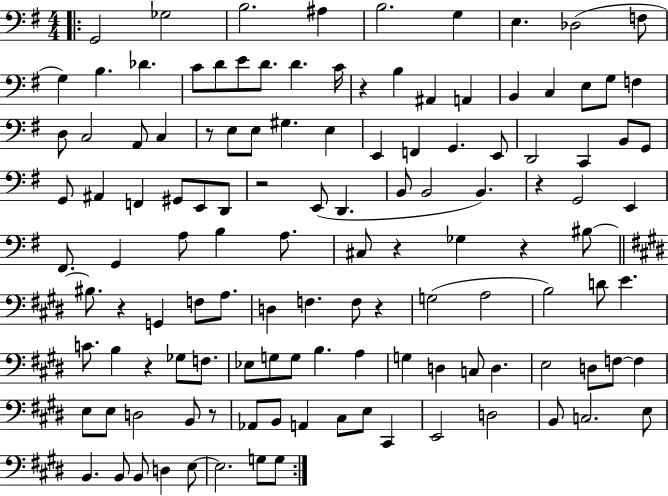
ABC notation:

X:1
T:
M:4/4
L:1/8
K:G clef=bass
|: G,,4 _G,4 | B,6 ^A,2 | B,6 G,2 | E,3 (_D,4 =F, |
G,2) B,3 _D3 | C D E D3/2 D3 C/2 | z2 B,2 ^A,,2 =A,,2 | B,,2 C,2 E, G, =F,2 |
D, C,4 A,, C,2 | z E, E, ^G,3 E,2 | E,,2 =F,,2 G,,3 E,, | D,,4 C,,2 B,, G,, |
G,, ^A,,2 =F,,2 ^G,, E,, D,, | z4 (E,, D,,3 | B,, B,,4 B,,3) | z2 G,,4 E,,2 |
F,,3/2 G,,2 A, B,2 A,3/2 | ^C, z2 _G,2 z2 ^B,- ||
K:E clef=bass
^B,3/2 z2 =G,,2 =F, A,3/2 | =D,2 =F,3 =F, z2 | (=G,4 A,4 | B,4) =D E3 |
=C3/2 B,2 z2 _G, =F,3/2 | _E, =G, =G, B,3 A,2 | =G,2 =D,2 =C, =D,3 | E,4 =D, =F,- =F,2 |
E, E, =D,4 B,, z | _A,, B,, =A,,2 C, E, C,,2 | E,,4 =D,4 | B,, =C,6 E, |
B,,3 B,, B,, =D,2 E,- | E,6 =G, =G, :|